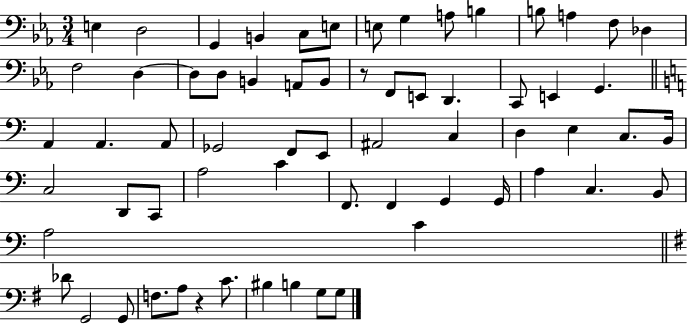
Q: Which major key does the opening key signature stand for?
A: Eb major